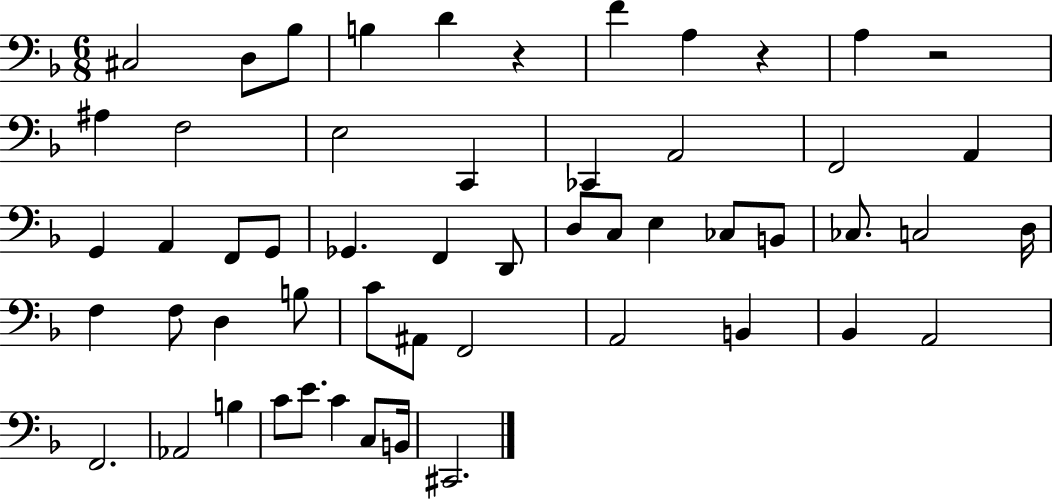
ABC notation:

X:1
T:
M:6/8
L:1/8
K:F clef=bass
^C,4 D, B, | =B,2 D2 z2 | F2 A,2 z2 | A,2 z4 |
^A,2 F,4 | E,4 C,,2 | _C,,2 A,,4 | F,,4 A,,2 |
G,,2 A,,2 F,, G,, | _G,,3 F,,2 D,, | D, C, E,2 _C, =B,, | _C,3/2 =C,4 D,/2 |
F,2 F, D,2 =B, | C ^A,, F,,4 | A,,4 =B,,2 | B,,2 A,,4 |
F,,6 | _A,,4 =B,2 | C E3/2 C2 C, =B,,/2 | ^C,,6 |]